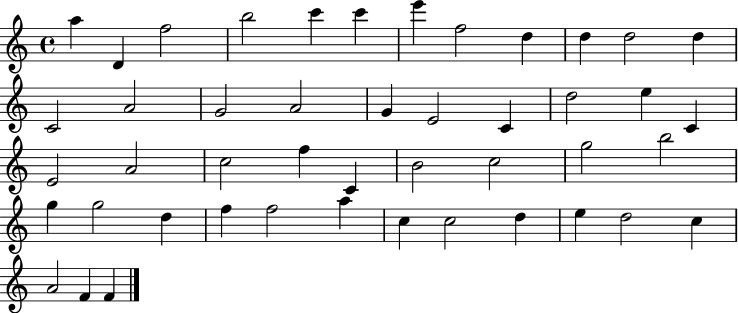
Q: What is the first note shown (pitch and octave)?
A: A5